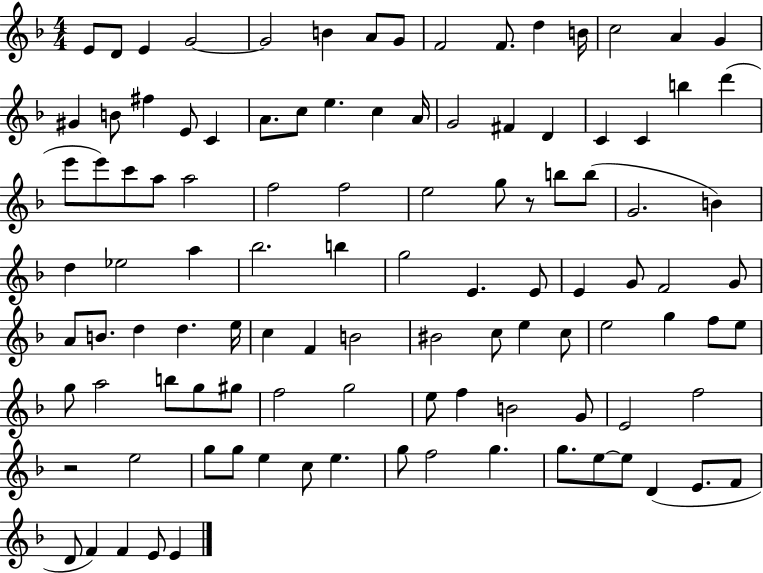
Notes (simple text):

E4/e D4/e E4/q G4/h G4/h B4/q A4/e G4/e F4/h F4/e. D5/q B4/s C5/h A4/q G4/q G#4/q B4/e F#5/q E4/e C4/q A4/e. C5/e E5/q. C5/q A4/s G4/h F#4/q D4/q C4/q C4/q B5/q D6/q E6/e E6/e C6/e A5/e A5/h F5/h F5/h E5/h G5/e R/e B5/e B5/e G4/h. B4/q D5/q Eb5/h A5/q Bb5/h. B5/q G5/h E4/q. E4/e E4/q G4/e F4/h G4/e A4/e B4/e. D5/q D5/q. E5/s C5/q F4/q B4/h B#4/h C5/e E5/q C5/e E5/h G5/q F5/e E5/e G5/e A5/h B5/e G5/e G#5/e F5/h G5/h E5/e F5/q B4/h G4/e E4/h F5/h R/h E5/h G5/e G5/e E5/q C5/e E5/q. G5/e F5/h G5/q. G5/e. E5/e E5/e D4/q E4/e. F4/e D4/e F4/q F4/q E4/e E4/q